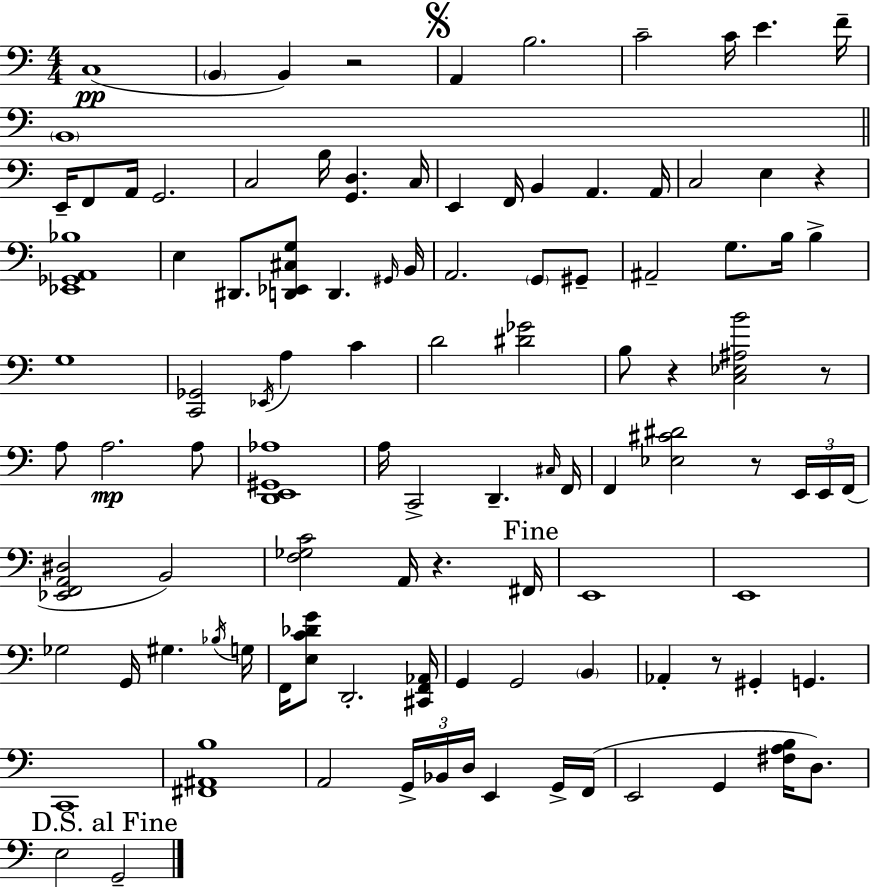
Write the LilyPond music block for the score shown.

{
  \clef bass
  \numericTimeSignature
  \time 4/4
  \key c \major
  c1(\pp | \parenthesize b,4 b,4) r2 | \mark \markup { \musicglyph "scripts.segno" } a,4 b2. | c'2-- c'16 e'4. f'16-- | \break \parenthesize b,1 | \bar "||" \break \key c \major e,16-- f,8 a,16 g,2. | c2 b16 <g, d>4. c16 | e,4 f,16 b,4 a,4. a,16 | c2 e4 r4 | \break <ees, ges, a, bes>1 | e4 dis,8. <d, ees, cis g>8 d,4. \grace { gis,16 } b,16 | a,2. \parenthesize g,8 gis,8-- | ais,2-- g8. b16 b4-> | \break g1 | <c, ges,>2 \acciaccatura { ees,16 } a4 c'4 | d'2 <dis' ges'>2 | b8 r4 <c ees ais b'>2 r8 | \break a8 a2.\mp a8 | <d, e, gis, aes>1 | a16 c,2-> d,4.-- \grace { cis16 } f,16 | f,4 <ees cis' dis'>2 r8 \tuplet 3/2 { e,16 e,16 f,16( } | \break <ees, f, a, dis>2 b,2) | <f ges c'>2 a,16 r4. fis,16 | \once \override Score.RehearsalMark.break-visibility = #begin-of-line-invisible \once \override Score.RehearsalMark.self-alignment-X = #RIGHT \mark "Fine" e,1 | e,1 | \break ges2 g,16 gis4. \acciaccatura { bes16 } g16 | f,16 <e c' des' g'>8 d,2.-. <cis, f, aes,>16 | g,4 g,2 \parenthesize b,4 | aes,4-. r8 gis,4-. g,4. | \break c,1 | <fis, ais, b>1 | a,2 \tuplet 3/2 { g,16-> bes,16 d16 } e,4 g,16-> f,16( | e,2 g,4 <fis a b>16 d8.) | \break e2 g,2-- | \once \override Score.RehearsalMark.break-visibility = #begin-of-line-invisible \once \override Score.RehearsalMark.self-alignment-X = #RIGHT \mark "D.S. al Fine" \bar "|."
}